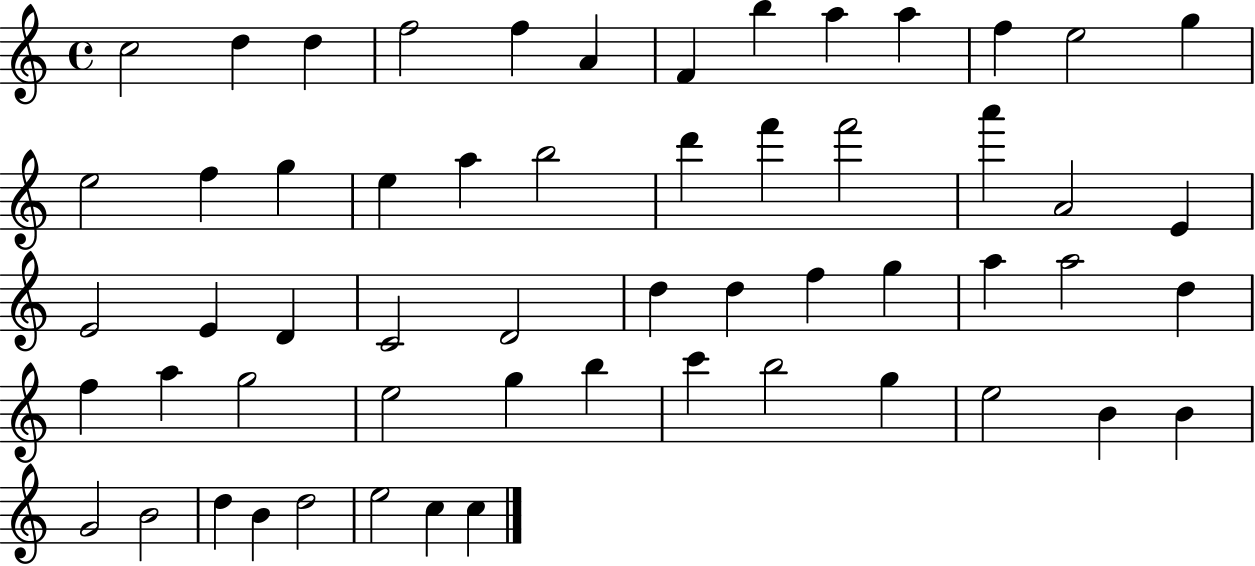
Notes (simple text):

C5/h D5/q D5/q F5/h F5/q A4/q F4/q B5/q A5/q A5/q F5/q E5/h G5/q E5/h F5/q G5/q E5/q A5/q B5/h D6/q F6/q F6/h A6/q A4/h E4/q E4/h E4/q D4/q C4/h D4/h D5/q D5/q F5/q G5/q A5/q A5/h D5/q F5/q A5/q G5/h E5/h G5/q B5/q C6/q B5/h G5/q E5/h B4/q B4/q G4/h B4/h D5/q B4/q D5/h E5/h C5/q C5/q